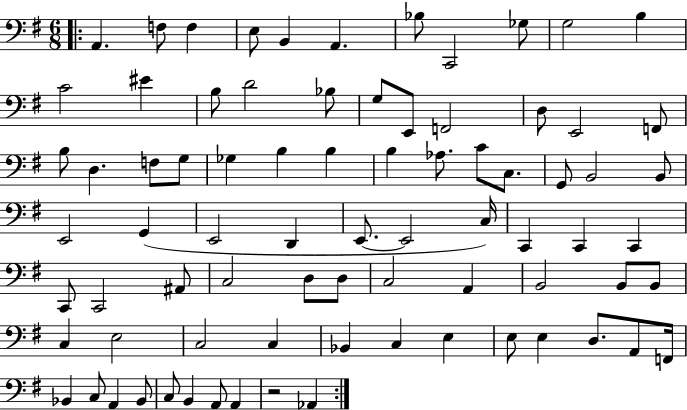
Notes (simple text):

A2/q. F3/e F3/q E3/e B2/q A2/q. Bb3/e C2/h Gb3/e G3/h B3/q C4/h E#4/q B3/e D4/h Bb3/e G3/e E2/e F2/h D3/e E2/h F2/e B3/e D3/q. F3/e G3/e Gb3/q B3/q B3/q B3/q Ab3/e. C4/e C3/e. G2/e B2/h B2/e E2/h G2/q E2/h D2/q E2/e. E2/h C3/s C2/q C2/q C2/q C2/e C2/h A#2/e C3/h D3/e D3/e C3/h A2/q B2/h B2/e B2/e C3/q E3/h C3/h C3/q Bb2/q C3/q E3/q E3/e E3/q D3/e. A2/e F2/s Bb2/q C3/e A2/q Bb2/e C3/e B2/q A2/e A2/q R/h Ab2/q